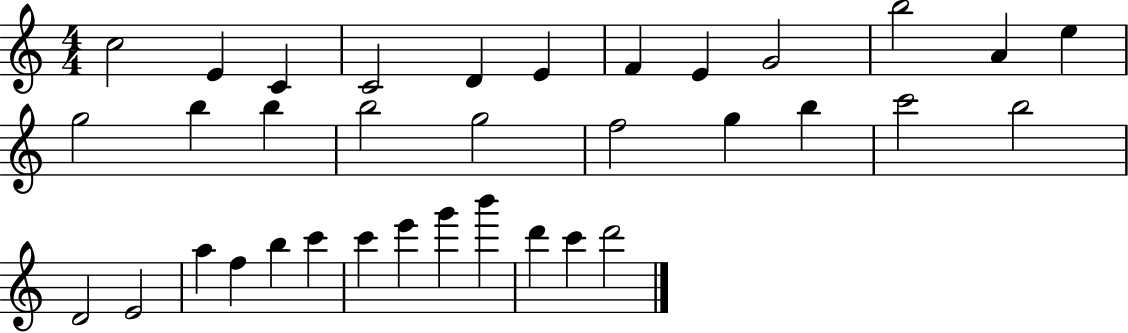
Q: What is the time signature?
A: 4/4